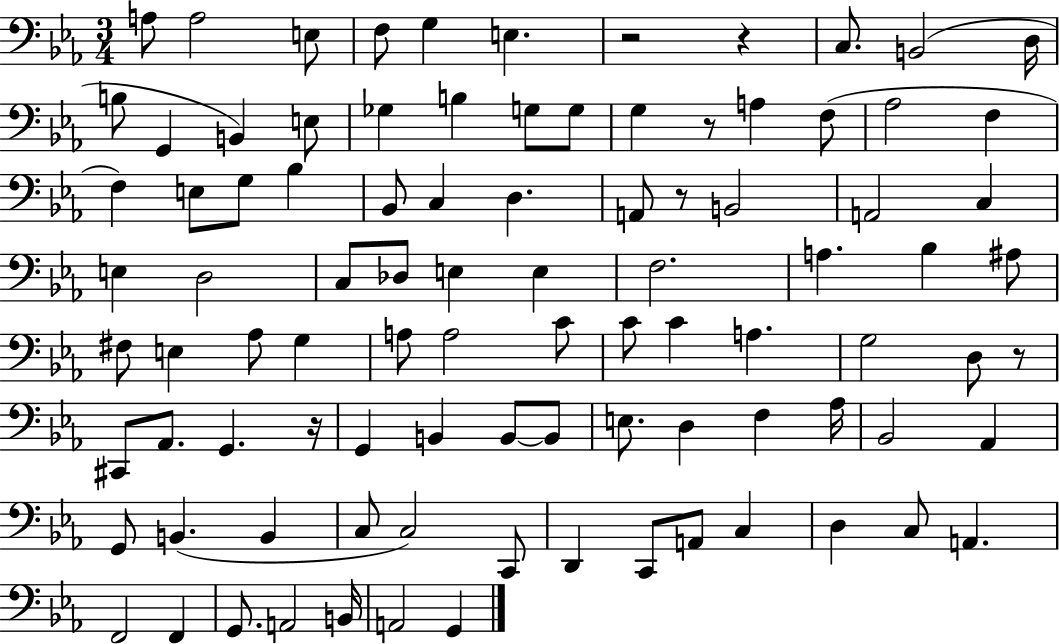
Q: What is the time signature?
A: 3/4